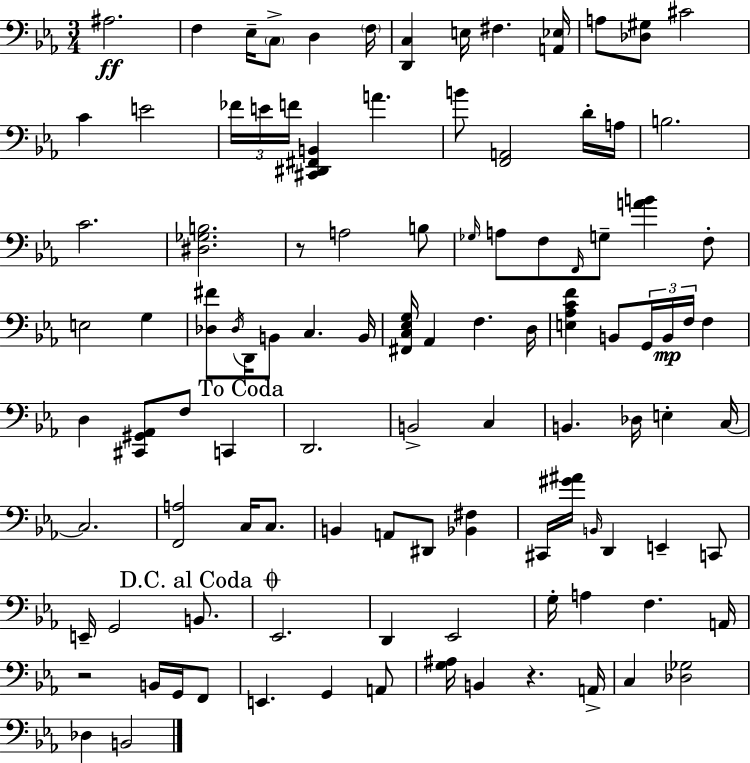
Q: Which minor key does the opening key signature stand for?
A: C minor